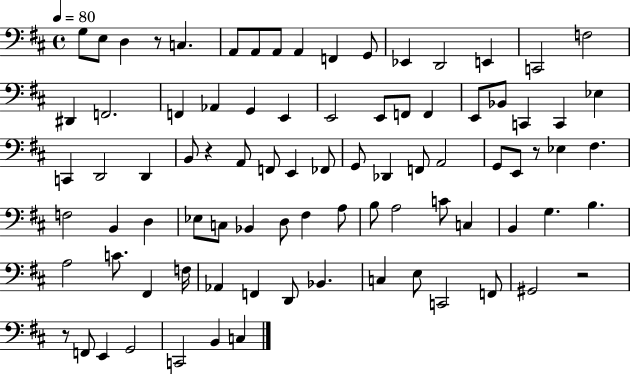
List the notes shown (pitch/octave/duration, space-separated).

G3/e E3/e D3/q R/e C3/q. A2/e A2/e A2/e A2/q F2/q G2/e Eb2/q D2/h E2/q C2/h F3/h D#2/q F2/h. F2/q Ab2/q G2/q E2/q E2/h E2/e F2/e F2/q E2/e Bb2/e C2/q C2/q Eb3/q C2/q D2/h D2/q B2/e R/q A2/e F2/e E2/q Fb2/e G2/e Db2/q F2/e A2/h G2/e E2/e R/e Eb3/q F#3/q. F3/h B2/q D3/q Eb3/e C3/e Bb2/q D3/e F#3/q A3/e B3/e A3/h C4/e C3/q B2/q G3/q. B3/q. A3/h C4/e. F#2/q F3/s Ab2/q F2/q D2/e Bb2/q. C3/q E3/e C2/h F2/e G#2/h R/h R/e F2/e E2/q G2/h C2/h B2/q C3/q